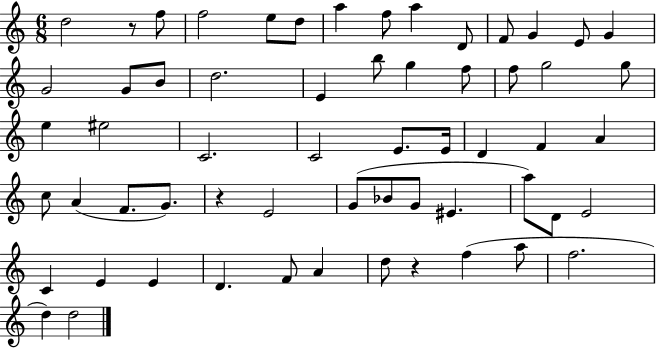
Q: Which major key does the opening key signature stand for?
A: C major